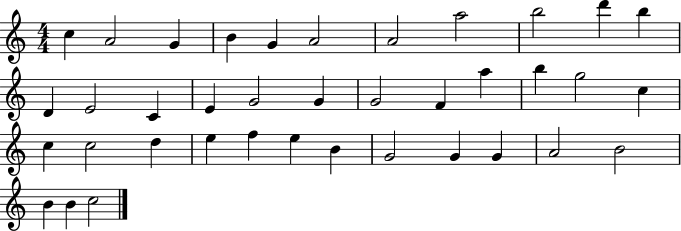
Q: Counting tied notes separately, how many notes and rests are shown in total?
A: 38